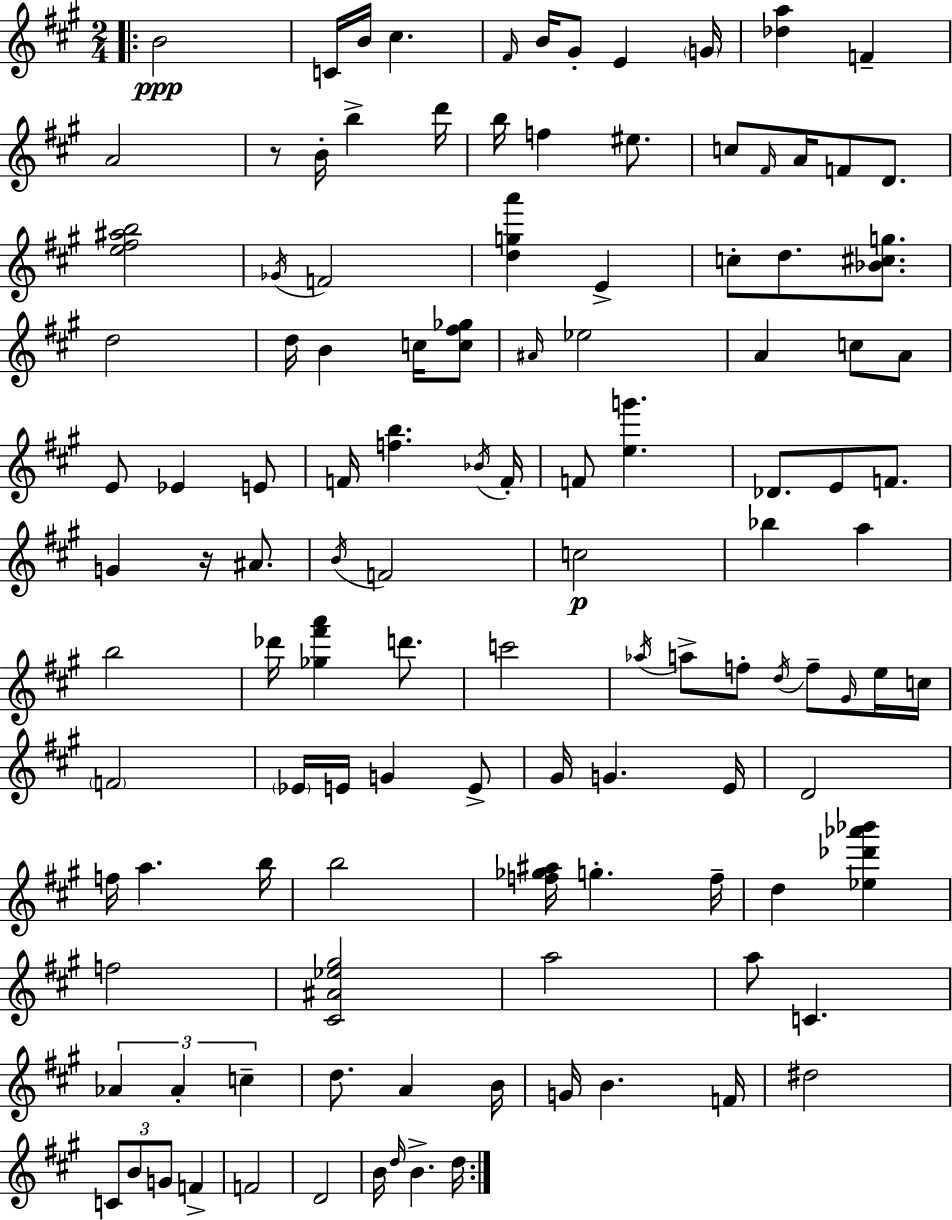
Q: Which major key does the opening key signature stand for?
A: A major